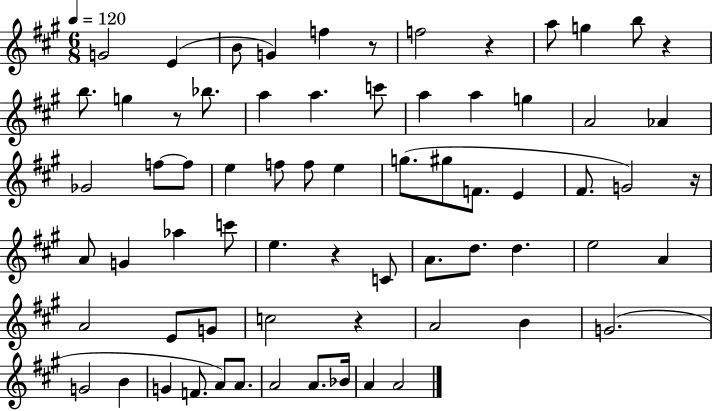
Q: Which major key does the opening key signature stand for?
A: A major